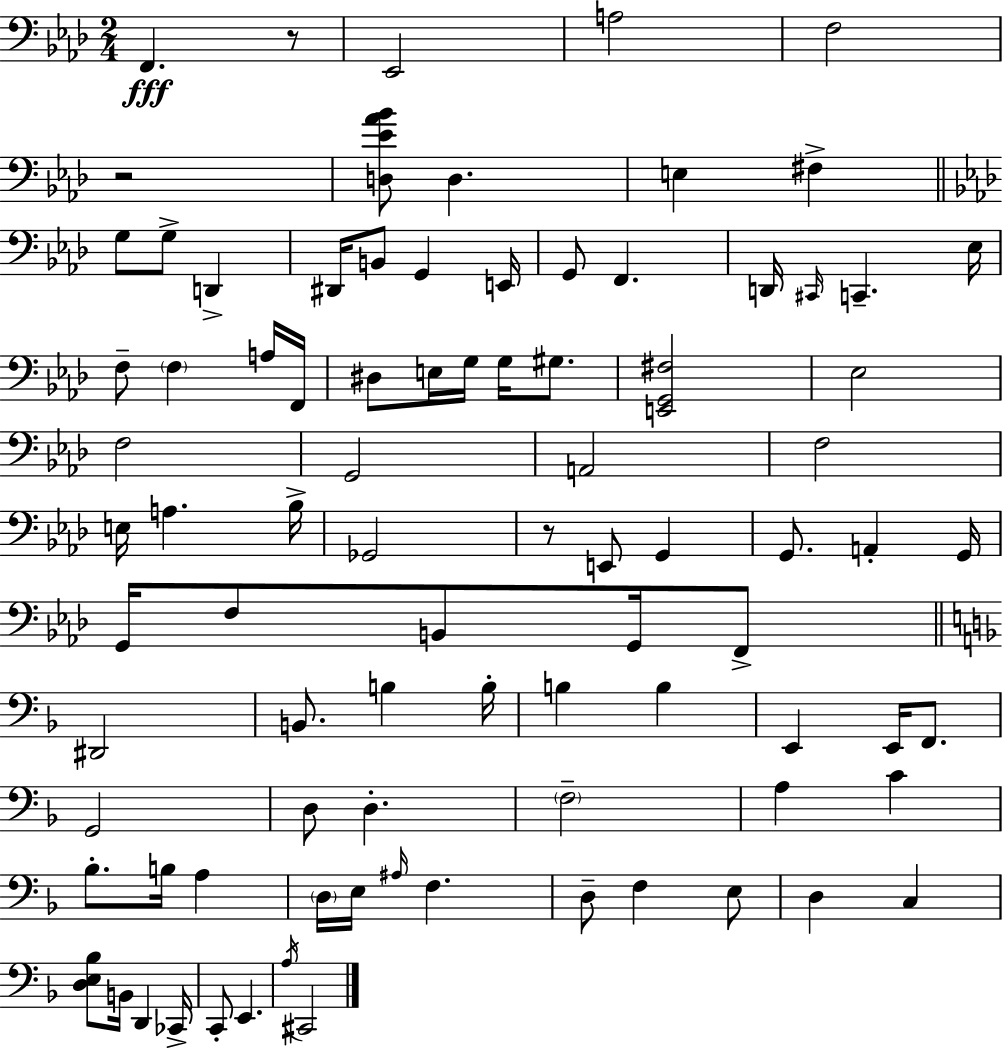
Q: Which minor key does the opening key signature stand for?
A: F minor